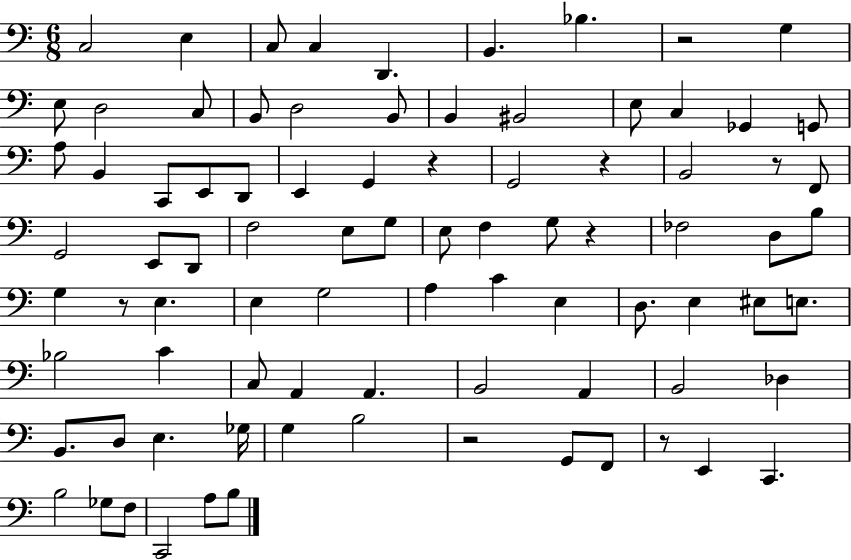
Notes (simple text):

C3/h E3/q C3/e C3/q D2/q. B2/q. Bb3/q. R/h G3/q E3/e D3/h C3/e B2/e D3/h B2/e B2/q B#2/h E3/e C3/q Gb2/q G2/e A3/e B2/q C2/e E2/e D2/e E2/q G2/q R/q G2/h R/q B2/h R/e F2/e G2/h E2/e D2/e F3/h E3/e G3/e E3/e F3/q G3/e R/q Fb3/h D3/e B3/e G3/q R/e E3/q. E3/q G3/h A3/q C4/q E3/q D3/e. E3/q E#3/e E3/e. Bb3/h C4/q C3/e A2/q A2/q. B2/h A2/q B2/h Db3/q B2/e. D3/e E3/q. Gb3/s G3/q B3/h R/h G2/e F2/e R/e E2/q C2/q. B3/h Gb3/e F3/e C2/h A3/e B3/e